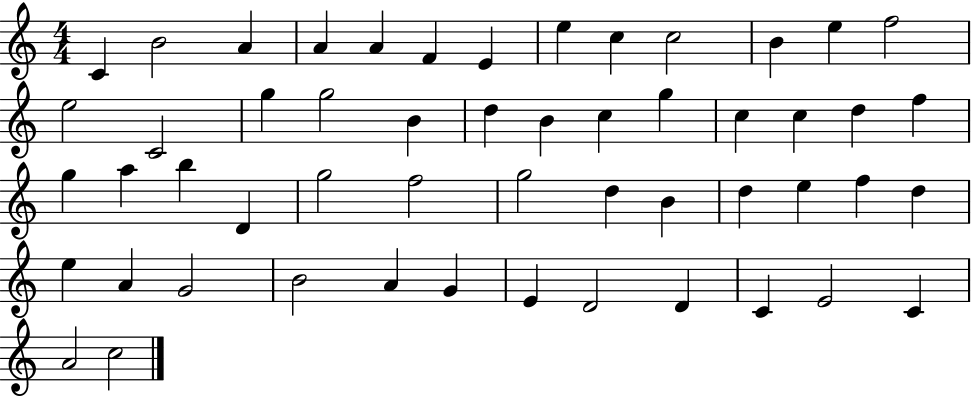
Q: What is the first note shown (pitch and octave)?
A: C4